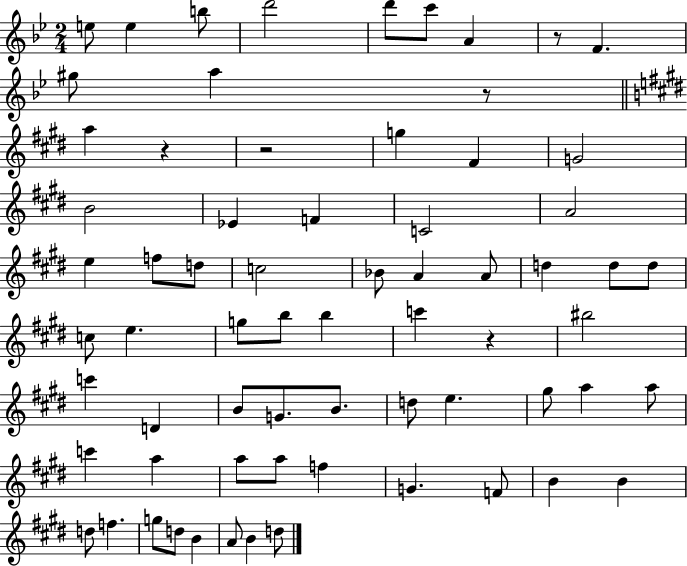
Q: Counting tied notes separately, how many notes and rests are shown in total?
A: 68